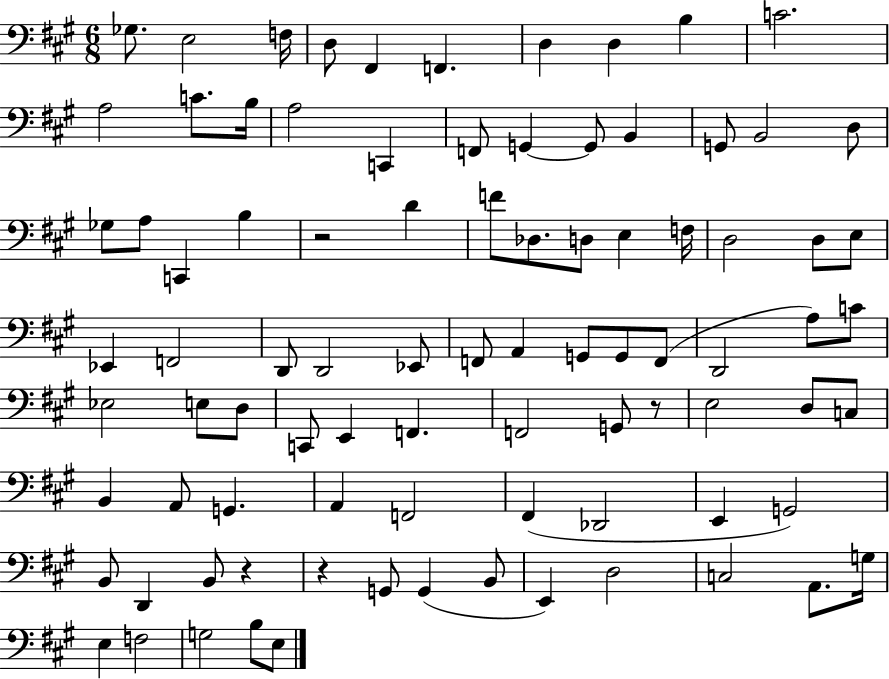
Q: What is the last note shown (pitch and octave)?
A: E3